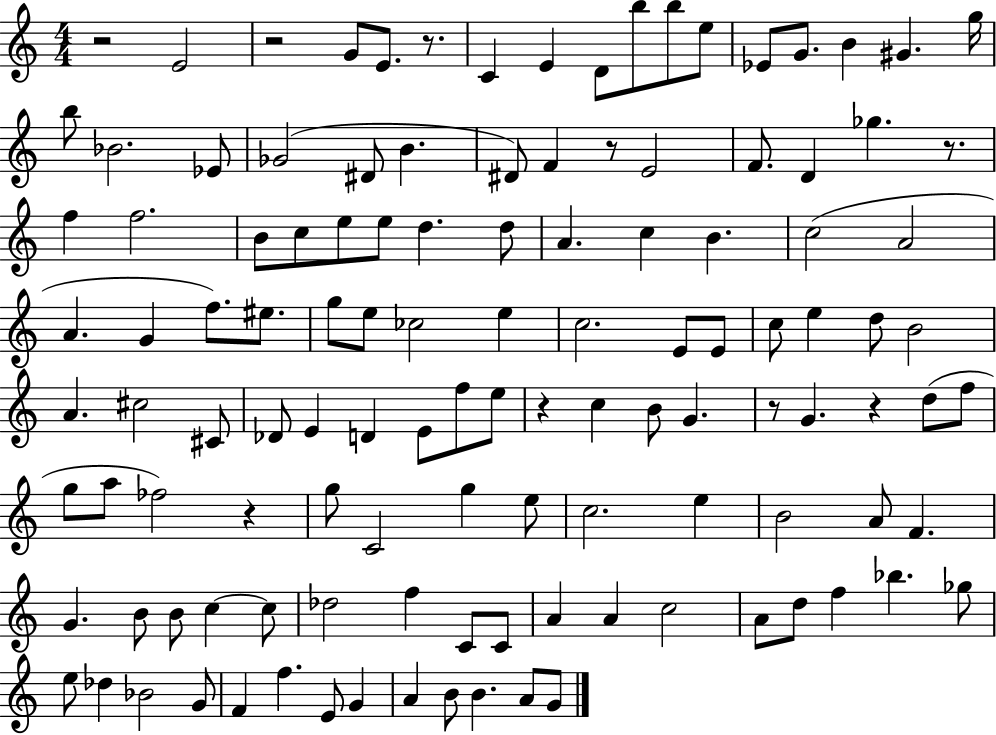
R/h E4/h R/h G4/e E4/e. R/e. C4/q E4/q D4/e B5/e B5/e E5/e Eb4/e G4/e. B4/q G#4/q. G5/s B5/e Bb4/h. Eb4/e Gb4/h D#4/e B4/q. D#4/e F4/q R/e E4/h F4/e. D4/q Gb5/q. R/e. F5/q F5/h. B4/e C5/e E5/e E5/e D5/q. D5/e A4/q. C5/q B4/q. C5/h A4/h A4/q. G4/q F5/e. E#5/e. G5/e E5/e Cb5/h E5/q C5/h. E4/e E4/e C5/e E5/q D5/e B4/h A4/q. C#5/h C#4/e Db4/e E4/q D4/q E4/e F5/e E5/e R/q C5/q B4/e G4/q. R/e G4/q. R/q D5/e F5/e G5/e A5/e Fb5/h R/q G5/e C4/h G5/q E5/e C5/h. E5/q B4/h A4/e F4/q. G4/q. B4/e B4/e C5/q C5/e Db5/h F5/q C4/e C4/e A4/q A4/q C5/h A4/e D5/e F5/q Bb5/q. Gb5/e E5/e Db5/q Bb4/h G4/e F4/q F5/q. E4/e G4/q A4/q B4/e B4/q. A4/e G4/e